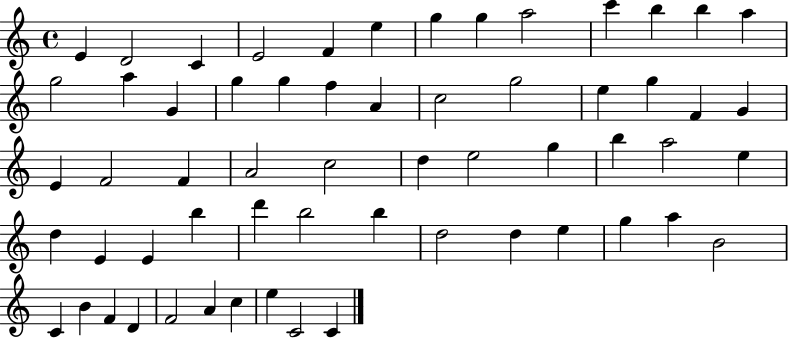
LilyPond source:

{
  \clef treble
  \time 4/4
  \defaultTimeSignature
  \key c \major
  e'4 d'2 c'4 | e'2 f'4 e''4 | g''4 g''4 a''2 | c'''4 b''4 b''4 a''4 | \break g''2 a''4 g'4 | g''4 g''4 f''4 a'4 | c''2 g''2 | e''4 g''4 f'4 g'4 | \break e'4 f'2 f'4 | a'2 c''2 | d''4 e''2 g''4 | b''4 a''2 e''4 | \break d''4 e'4 e'4 b''4 | d'''4 b''2 b''4 | d''2 d''4 e''4 | g''4 a''4 b'2 | \break c'4 b'4 f'4 d'4 | f'2 a'4 c''4 | e''4 c'2 c'4 | \bar "|."
}